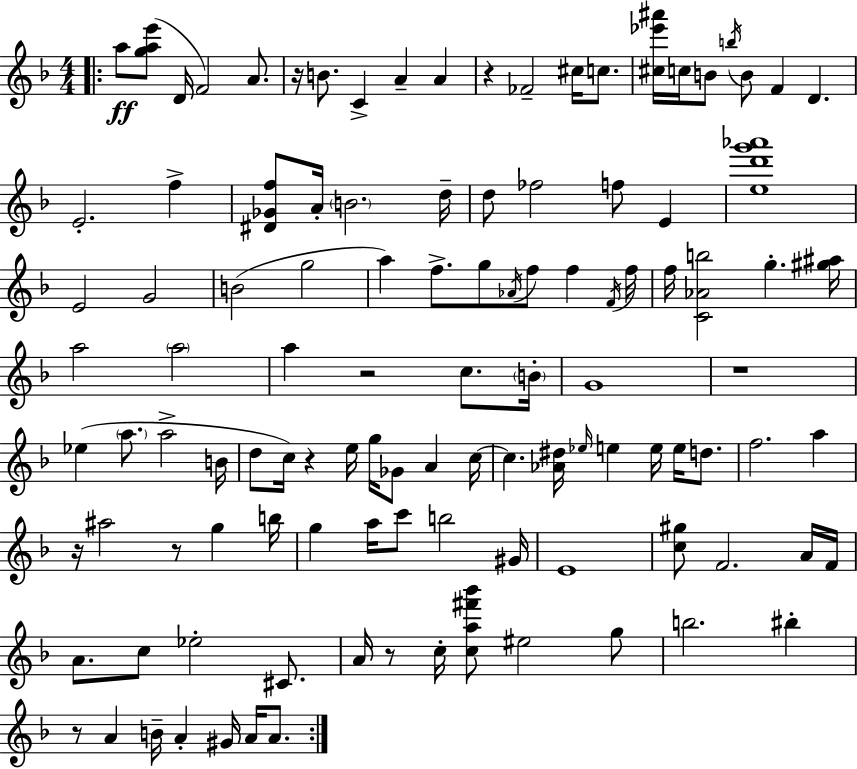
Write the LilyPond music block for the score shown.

{
  \clef treble
  \numericTimeSignature
  \time 4/4
  \key d \minor
  \repeat volta 2 { \bar ".|:" a''8\ff <g'' a'' e'''>8( d'16 f'2) a'8. | r16 b'8. c'4-> a'4-- a'4 | r4 fes'2-- cis''16 c''8. | <cis'' ees''' ais'''>16 c''16 b'8 \acciaccatura { b''16 } b'8 f'4 d'4. | \break e'2.-. f''4-> | <dis' ges' f''>8 a'16-. \parenthesize b'2. d''16-- | d''8 fes''2 f''8 e'4 | <e'' d''' g''' aes'''>1 | \break e'2 g'2 | b'2( g''2 | a''4) f''8.-> g''8 \acciaccatura { aes'16 } f''8 f''4 \acciaccatura { f'16 } f''16 | f''16 <c' aes' b''>2 g''4.-. <gis'' ais''>16 | \break a''2 \parenthesize a''2 | a''4 r2 c''8. \parenthesize b'16-. | g'1 | r1 | \break ees''4( \parenthesize a''8. a''2-> b'16 | d''8 c''16) r4 e''16 g''16 ges'8 a'4 c''16~ | c''4. <aes' dis''>16 \grace { ees''16 } e''4 e''16 e''16 d''8. | f''2. a''4 | \break r16 ais''2 r8 g''4 b''16 | g''4 a''16 c'''8 b''2 gis'16 | e'1 | <c'' gis''>8 f'2. a'16 f'16 | \break a'8. c''8 ees''2-. cis'8. | a'16 r8 c''16-. <c'' a'' fis''' bes'''>8 eis''2 g''8 | b''2. bis''4-. | r8 a'4 b'16-- a'4-. gis'16 a'16 a'8. | \break }
}